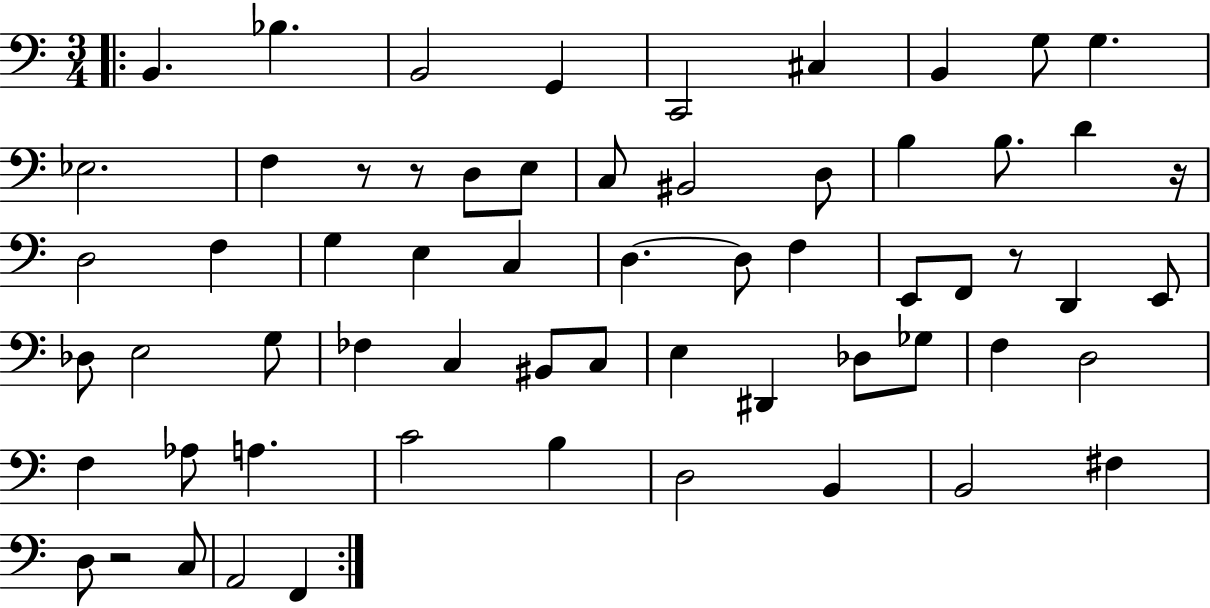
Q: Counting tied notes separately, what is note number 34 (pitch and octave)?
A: G3